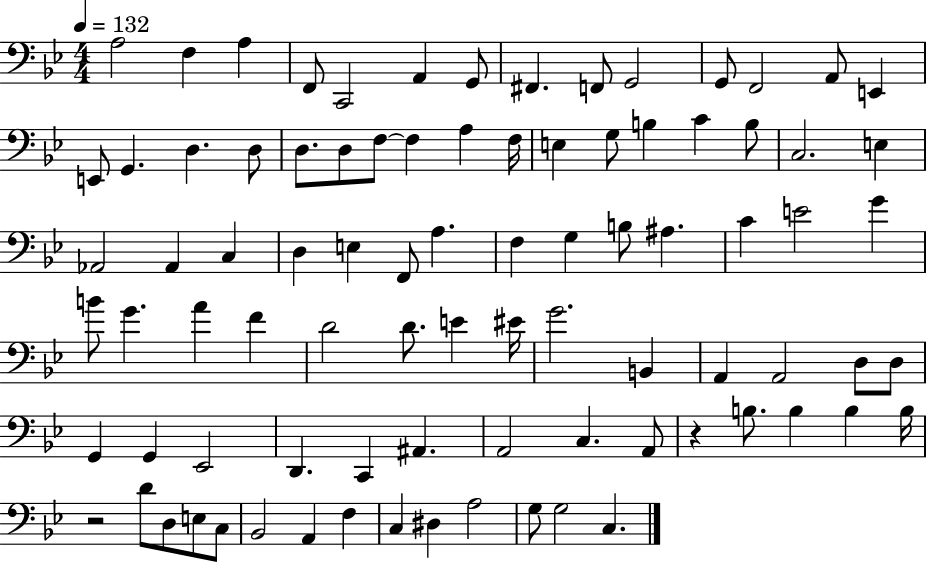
{
  \clef bass
  \numericTimeSignature
  \time 4/4
  \key bes \major
  \tempo 4 = 132
  a2 f4 a4 | f,8 c,2 a,4 g,8 | fis,4. f,8 g,2 | g,8 f,2 a,8 e,4 | \break e,8 g,4. d4. d8 | d8. d8 f8~ f4 a4 f16 | e4 g8 b4 c'4 b8 | c2. e4 | \break aes,2 aes,4 c4 | d4 e4 f,8 a4. | f4 g4 b8 ais4. | c'4 e'2 g'4 | \break b'8 g'4. a'4 f'4 | d'2 d'8. e'4 eis'16 | g'2. b,4 | a,4 a,2 d8 d8 | \break g,4 g,4 ees,2 | d,4. c,4 ais,4. | a,2 c4. a,8 | r4 b8. b4 b4 b16 | \break r2 d'8 d8 e8 c8 | bes,2 a,4 f4 | c4 dis4 a2 | g8 g2 c4. | \break \bar "|."
}